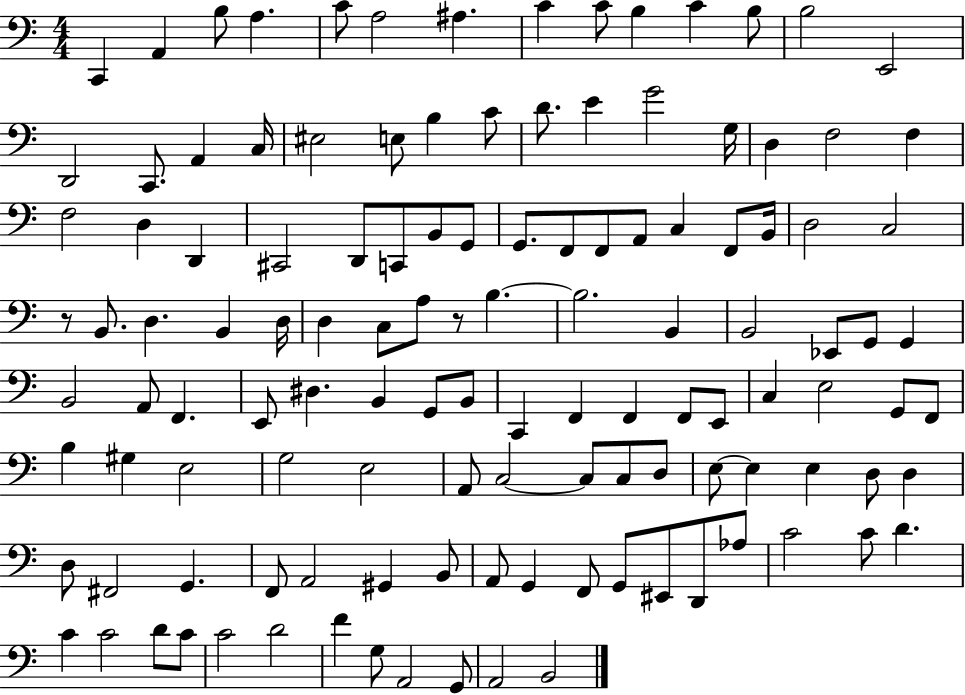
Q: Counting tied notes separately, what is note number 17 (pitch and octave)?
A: A2